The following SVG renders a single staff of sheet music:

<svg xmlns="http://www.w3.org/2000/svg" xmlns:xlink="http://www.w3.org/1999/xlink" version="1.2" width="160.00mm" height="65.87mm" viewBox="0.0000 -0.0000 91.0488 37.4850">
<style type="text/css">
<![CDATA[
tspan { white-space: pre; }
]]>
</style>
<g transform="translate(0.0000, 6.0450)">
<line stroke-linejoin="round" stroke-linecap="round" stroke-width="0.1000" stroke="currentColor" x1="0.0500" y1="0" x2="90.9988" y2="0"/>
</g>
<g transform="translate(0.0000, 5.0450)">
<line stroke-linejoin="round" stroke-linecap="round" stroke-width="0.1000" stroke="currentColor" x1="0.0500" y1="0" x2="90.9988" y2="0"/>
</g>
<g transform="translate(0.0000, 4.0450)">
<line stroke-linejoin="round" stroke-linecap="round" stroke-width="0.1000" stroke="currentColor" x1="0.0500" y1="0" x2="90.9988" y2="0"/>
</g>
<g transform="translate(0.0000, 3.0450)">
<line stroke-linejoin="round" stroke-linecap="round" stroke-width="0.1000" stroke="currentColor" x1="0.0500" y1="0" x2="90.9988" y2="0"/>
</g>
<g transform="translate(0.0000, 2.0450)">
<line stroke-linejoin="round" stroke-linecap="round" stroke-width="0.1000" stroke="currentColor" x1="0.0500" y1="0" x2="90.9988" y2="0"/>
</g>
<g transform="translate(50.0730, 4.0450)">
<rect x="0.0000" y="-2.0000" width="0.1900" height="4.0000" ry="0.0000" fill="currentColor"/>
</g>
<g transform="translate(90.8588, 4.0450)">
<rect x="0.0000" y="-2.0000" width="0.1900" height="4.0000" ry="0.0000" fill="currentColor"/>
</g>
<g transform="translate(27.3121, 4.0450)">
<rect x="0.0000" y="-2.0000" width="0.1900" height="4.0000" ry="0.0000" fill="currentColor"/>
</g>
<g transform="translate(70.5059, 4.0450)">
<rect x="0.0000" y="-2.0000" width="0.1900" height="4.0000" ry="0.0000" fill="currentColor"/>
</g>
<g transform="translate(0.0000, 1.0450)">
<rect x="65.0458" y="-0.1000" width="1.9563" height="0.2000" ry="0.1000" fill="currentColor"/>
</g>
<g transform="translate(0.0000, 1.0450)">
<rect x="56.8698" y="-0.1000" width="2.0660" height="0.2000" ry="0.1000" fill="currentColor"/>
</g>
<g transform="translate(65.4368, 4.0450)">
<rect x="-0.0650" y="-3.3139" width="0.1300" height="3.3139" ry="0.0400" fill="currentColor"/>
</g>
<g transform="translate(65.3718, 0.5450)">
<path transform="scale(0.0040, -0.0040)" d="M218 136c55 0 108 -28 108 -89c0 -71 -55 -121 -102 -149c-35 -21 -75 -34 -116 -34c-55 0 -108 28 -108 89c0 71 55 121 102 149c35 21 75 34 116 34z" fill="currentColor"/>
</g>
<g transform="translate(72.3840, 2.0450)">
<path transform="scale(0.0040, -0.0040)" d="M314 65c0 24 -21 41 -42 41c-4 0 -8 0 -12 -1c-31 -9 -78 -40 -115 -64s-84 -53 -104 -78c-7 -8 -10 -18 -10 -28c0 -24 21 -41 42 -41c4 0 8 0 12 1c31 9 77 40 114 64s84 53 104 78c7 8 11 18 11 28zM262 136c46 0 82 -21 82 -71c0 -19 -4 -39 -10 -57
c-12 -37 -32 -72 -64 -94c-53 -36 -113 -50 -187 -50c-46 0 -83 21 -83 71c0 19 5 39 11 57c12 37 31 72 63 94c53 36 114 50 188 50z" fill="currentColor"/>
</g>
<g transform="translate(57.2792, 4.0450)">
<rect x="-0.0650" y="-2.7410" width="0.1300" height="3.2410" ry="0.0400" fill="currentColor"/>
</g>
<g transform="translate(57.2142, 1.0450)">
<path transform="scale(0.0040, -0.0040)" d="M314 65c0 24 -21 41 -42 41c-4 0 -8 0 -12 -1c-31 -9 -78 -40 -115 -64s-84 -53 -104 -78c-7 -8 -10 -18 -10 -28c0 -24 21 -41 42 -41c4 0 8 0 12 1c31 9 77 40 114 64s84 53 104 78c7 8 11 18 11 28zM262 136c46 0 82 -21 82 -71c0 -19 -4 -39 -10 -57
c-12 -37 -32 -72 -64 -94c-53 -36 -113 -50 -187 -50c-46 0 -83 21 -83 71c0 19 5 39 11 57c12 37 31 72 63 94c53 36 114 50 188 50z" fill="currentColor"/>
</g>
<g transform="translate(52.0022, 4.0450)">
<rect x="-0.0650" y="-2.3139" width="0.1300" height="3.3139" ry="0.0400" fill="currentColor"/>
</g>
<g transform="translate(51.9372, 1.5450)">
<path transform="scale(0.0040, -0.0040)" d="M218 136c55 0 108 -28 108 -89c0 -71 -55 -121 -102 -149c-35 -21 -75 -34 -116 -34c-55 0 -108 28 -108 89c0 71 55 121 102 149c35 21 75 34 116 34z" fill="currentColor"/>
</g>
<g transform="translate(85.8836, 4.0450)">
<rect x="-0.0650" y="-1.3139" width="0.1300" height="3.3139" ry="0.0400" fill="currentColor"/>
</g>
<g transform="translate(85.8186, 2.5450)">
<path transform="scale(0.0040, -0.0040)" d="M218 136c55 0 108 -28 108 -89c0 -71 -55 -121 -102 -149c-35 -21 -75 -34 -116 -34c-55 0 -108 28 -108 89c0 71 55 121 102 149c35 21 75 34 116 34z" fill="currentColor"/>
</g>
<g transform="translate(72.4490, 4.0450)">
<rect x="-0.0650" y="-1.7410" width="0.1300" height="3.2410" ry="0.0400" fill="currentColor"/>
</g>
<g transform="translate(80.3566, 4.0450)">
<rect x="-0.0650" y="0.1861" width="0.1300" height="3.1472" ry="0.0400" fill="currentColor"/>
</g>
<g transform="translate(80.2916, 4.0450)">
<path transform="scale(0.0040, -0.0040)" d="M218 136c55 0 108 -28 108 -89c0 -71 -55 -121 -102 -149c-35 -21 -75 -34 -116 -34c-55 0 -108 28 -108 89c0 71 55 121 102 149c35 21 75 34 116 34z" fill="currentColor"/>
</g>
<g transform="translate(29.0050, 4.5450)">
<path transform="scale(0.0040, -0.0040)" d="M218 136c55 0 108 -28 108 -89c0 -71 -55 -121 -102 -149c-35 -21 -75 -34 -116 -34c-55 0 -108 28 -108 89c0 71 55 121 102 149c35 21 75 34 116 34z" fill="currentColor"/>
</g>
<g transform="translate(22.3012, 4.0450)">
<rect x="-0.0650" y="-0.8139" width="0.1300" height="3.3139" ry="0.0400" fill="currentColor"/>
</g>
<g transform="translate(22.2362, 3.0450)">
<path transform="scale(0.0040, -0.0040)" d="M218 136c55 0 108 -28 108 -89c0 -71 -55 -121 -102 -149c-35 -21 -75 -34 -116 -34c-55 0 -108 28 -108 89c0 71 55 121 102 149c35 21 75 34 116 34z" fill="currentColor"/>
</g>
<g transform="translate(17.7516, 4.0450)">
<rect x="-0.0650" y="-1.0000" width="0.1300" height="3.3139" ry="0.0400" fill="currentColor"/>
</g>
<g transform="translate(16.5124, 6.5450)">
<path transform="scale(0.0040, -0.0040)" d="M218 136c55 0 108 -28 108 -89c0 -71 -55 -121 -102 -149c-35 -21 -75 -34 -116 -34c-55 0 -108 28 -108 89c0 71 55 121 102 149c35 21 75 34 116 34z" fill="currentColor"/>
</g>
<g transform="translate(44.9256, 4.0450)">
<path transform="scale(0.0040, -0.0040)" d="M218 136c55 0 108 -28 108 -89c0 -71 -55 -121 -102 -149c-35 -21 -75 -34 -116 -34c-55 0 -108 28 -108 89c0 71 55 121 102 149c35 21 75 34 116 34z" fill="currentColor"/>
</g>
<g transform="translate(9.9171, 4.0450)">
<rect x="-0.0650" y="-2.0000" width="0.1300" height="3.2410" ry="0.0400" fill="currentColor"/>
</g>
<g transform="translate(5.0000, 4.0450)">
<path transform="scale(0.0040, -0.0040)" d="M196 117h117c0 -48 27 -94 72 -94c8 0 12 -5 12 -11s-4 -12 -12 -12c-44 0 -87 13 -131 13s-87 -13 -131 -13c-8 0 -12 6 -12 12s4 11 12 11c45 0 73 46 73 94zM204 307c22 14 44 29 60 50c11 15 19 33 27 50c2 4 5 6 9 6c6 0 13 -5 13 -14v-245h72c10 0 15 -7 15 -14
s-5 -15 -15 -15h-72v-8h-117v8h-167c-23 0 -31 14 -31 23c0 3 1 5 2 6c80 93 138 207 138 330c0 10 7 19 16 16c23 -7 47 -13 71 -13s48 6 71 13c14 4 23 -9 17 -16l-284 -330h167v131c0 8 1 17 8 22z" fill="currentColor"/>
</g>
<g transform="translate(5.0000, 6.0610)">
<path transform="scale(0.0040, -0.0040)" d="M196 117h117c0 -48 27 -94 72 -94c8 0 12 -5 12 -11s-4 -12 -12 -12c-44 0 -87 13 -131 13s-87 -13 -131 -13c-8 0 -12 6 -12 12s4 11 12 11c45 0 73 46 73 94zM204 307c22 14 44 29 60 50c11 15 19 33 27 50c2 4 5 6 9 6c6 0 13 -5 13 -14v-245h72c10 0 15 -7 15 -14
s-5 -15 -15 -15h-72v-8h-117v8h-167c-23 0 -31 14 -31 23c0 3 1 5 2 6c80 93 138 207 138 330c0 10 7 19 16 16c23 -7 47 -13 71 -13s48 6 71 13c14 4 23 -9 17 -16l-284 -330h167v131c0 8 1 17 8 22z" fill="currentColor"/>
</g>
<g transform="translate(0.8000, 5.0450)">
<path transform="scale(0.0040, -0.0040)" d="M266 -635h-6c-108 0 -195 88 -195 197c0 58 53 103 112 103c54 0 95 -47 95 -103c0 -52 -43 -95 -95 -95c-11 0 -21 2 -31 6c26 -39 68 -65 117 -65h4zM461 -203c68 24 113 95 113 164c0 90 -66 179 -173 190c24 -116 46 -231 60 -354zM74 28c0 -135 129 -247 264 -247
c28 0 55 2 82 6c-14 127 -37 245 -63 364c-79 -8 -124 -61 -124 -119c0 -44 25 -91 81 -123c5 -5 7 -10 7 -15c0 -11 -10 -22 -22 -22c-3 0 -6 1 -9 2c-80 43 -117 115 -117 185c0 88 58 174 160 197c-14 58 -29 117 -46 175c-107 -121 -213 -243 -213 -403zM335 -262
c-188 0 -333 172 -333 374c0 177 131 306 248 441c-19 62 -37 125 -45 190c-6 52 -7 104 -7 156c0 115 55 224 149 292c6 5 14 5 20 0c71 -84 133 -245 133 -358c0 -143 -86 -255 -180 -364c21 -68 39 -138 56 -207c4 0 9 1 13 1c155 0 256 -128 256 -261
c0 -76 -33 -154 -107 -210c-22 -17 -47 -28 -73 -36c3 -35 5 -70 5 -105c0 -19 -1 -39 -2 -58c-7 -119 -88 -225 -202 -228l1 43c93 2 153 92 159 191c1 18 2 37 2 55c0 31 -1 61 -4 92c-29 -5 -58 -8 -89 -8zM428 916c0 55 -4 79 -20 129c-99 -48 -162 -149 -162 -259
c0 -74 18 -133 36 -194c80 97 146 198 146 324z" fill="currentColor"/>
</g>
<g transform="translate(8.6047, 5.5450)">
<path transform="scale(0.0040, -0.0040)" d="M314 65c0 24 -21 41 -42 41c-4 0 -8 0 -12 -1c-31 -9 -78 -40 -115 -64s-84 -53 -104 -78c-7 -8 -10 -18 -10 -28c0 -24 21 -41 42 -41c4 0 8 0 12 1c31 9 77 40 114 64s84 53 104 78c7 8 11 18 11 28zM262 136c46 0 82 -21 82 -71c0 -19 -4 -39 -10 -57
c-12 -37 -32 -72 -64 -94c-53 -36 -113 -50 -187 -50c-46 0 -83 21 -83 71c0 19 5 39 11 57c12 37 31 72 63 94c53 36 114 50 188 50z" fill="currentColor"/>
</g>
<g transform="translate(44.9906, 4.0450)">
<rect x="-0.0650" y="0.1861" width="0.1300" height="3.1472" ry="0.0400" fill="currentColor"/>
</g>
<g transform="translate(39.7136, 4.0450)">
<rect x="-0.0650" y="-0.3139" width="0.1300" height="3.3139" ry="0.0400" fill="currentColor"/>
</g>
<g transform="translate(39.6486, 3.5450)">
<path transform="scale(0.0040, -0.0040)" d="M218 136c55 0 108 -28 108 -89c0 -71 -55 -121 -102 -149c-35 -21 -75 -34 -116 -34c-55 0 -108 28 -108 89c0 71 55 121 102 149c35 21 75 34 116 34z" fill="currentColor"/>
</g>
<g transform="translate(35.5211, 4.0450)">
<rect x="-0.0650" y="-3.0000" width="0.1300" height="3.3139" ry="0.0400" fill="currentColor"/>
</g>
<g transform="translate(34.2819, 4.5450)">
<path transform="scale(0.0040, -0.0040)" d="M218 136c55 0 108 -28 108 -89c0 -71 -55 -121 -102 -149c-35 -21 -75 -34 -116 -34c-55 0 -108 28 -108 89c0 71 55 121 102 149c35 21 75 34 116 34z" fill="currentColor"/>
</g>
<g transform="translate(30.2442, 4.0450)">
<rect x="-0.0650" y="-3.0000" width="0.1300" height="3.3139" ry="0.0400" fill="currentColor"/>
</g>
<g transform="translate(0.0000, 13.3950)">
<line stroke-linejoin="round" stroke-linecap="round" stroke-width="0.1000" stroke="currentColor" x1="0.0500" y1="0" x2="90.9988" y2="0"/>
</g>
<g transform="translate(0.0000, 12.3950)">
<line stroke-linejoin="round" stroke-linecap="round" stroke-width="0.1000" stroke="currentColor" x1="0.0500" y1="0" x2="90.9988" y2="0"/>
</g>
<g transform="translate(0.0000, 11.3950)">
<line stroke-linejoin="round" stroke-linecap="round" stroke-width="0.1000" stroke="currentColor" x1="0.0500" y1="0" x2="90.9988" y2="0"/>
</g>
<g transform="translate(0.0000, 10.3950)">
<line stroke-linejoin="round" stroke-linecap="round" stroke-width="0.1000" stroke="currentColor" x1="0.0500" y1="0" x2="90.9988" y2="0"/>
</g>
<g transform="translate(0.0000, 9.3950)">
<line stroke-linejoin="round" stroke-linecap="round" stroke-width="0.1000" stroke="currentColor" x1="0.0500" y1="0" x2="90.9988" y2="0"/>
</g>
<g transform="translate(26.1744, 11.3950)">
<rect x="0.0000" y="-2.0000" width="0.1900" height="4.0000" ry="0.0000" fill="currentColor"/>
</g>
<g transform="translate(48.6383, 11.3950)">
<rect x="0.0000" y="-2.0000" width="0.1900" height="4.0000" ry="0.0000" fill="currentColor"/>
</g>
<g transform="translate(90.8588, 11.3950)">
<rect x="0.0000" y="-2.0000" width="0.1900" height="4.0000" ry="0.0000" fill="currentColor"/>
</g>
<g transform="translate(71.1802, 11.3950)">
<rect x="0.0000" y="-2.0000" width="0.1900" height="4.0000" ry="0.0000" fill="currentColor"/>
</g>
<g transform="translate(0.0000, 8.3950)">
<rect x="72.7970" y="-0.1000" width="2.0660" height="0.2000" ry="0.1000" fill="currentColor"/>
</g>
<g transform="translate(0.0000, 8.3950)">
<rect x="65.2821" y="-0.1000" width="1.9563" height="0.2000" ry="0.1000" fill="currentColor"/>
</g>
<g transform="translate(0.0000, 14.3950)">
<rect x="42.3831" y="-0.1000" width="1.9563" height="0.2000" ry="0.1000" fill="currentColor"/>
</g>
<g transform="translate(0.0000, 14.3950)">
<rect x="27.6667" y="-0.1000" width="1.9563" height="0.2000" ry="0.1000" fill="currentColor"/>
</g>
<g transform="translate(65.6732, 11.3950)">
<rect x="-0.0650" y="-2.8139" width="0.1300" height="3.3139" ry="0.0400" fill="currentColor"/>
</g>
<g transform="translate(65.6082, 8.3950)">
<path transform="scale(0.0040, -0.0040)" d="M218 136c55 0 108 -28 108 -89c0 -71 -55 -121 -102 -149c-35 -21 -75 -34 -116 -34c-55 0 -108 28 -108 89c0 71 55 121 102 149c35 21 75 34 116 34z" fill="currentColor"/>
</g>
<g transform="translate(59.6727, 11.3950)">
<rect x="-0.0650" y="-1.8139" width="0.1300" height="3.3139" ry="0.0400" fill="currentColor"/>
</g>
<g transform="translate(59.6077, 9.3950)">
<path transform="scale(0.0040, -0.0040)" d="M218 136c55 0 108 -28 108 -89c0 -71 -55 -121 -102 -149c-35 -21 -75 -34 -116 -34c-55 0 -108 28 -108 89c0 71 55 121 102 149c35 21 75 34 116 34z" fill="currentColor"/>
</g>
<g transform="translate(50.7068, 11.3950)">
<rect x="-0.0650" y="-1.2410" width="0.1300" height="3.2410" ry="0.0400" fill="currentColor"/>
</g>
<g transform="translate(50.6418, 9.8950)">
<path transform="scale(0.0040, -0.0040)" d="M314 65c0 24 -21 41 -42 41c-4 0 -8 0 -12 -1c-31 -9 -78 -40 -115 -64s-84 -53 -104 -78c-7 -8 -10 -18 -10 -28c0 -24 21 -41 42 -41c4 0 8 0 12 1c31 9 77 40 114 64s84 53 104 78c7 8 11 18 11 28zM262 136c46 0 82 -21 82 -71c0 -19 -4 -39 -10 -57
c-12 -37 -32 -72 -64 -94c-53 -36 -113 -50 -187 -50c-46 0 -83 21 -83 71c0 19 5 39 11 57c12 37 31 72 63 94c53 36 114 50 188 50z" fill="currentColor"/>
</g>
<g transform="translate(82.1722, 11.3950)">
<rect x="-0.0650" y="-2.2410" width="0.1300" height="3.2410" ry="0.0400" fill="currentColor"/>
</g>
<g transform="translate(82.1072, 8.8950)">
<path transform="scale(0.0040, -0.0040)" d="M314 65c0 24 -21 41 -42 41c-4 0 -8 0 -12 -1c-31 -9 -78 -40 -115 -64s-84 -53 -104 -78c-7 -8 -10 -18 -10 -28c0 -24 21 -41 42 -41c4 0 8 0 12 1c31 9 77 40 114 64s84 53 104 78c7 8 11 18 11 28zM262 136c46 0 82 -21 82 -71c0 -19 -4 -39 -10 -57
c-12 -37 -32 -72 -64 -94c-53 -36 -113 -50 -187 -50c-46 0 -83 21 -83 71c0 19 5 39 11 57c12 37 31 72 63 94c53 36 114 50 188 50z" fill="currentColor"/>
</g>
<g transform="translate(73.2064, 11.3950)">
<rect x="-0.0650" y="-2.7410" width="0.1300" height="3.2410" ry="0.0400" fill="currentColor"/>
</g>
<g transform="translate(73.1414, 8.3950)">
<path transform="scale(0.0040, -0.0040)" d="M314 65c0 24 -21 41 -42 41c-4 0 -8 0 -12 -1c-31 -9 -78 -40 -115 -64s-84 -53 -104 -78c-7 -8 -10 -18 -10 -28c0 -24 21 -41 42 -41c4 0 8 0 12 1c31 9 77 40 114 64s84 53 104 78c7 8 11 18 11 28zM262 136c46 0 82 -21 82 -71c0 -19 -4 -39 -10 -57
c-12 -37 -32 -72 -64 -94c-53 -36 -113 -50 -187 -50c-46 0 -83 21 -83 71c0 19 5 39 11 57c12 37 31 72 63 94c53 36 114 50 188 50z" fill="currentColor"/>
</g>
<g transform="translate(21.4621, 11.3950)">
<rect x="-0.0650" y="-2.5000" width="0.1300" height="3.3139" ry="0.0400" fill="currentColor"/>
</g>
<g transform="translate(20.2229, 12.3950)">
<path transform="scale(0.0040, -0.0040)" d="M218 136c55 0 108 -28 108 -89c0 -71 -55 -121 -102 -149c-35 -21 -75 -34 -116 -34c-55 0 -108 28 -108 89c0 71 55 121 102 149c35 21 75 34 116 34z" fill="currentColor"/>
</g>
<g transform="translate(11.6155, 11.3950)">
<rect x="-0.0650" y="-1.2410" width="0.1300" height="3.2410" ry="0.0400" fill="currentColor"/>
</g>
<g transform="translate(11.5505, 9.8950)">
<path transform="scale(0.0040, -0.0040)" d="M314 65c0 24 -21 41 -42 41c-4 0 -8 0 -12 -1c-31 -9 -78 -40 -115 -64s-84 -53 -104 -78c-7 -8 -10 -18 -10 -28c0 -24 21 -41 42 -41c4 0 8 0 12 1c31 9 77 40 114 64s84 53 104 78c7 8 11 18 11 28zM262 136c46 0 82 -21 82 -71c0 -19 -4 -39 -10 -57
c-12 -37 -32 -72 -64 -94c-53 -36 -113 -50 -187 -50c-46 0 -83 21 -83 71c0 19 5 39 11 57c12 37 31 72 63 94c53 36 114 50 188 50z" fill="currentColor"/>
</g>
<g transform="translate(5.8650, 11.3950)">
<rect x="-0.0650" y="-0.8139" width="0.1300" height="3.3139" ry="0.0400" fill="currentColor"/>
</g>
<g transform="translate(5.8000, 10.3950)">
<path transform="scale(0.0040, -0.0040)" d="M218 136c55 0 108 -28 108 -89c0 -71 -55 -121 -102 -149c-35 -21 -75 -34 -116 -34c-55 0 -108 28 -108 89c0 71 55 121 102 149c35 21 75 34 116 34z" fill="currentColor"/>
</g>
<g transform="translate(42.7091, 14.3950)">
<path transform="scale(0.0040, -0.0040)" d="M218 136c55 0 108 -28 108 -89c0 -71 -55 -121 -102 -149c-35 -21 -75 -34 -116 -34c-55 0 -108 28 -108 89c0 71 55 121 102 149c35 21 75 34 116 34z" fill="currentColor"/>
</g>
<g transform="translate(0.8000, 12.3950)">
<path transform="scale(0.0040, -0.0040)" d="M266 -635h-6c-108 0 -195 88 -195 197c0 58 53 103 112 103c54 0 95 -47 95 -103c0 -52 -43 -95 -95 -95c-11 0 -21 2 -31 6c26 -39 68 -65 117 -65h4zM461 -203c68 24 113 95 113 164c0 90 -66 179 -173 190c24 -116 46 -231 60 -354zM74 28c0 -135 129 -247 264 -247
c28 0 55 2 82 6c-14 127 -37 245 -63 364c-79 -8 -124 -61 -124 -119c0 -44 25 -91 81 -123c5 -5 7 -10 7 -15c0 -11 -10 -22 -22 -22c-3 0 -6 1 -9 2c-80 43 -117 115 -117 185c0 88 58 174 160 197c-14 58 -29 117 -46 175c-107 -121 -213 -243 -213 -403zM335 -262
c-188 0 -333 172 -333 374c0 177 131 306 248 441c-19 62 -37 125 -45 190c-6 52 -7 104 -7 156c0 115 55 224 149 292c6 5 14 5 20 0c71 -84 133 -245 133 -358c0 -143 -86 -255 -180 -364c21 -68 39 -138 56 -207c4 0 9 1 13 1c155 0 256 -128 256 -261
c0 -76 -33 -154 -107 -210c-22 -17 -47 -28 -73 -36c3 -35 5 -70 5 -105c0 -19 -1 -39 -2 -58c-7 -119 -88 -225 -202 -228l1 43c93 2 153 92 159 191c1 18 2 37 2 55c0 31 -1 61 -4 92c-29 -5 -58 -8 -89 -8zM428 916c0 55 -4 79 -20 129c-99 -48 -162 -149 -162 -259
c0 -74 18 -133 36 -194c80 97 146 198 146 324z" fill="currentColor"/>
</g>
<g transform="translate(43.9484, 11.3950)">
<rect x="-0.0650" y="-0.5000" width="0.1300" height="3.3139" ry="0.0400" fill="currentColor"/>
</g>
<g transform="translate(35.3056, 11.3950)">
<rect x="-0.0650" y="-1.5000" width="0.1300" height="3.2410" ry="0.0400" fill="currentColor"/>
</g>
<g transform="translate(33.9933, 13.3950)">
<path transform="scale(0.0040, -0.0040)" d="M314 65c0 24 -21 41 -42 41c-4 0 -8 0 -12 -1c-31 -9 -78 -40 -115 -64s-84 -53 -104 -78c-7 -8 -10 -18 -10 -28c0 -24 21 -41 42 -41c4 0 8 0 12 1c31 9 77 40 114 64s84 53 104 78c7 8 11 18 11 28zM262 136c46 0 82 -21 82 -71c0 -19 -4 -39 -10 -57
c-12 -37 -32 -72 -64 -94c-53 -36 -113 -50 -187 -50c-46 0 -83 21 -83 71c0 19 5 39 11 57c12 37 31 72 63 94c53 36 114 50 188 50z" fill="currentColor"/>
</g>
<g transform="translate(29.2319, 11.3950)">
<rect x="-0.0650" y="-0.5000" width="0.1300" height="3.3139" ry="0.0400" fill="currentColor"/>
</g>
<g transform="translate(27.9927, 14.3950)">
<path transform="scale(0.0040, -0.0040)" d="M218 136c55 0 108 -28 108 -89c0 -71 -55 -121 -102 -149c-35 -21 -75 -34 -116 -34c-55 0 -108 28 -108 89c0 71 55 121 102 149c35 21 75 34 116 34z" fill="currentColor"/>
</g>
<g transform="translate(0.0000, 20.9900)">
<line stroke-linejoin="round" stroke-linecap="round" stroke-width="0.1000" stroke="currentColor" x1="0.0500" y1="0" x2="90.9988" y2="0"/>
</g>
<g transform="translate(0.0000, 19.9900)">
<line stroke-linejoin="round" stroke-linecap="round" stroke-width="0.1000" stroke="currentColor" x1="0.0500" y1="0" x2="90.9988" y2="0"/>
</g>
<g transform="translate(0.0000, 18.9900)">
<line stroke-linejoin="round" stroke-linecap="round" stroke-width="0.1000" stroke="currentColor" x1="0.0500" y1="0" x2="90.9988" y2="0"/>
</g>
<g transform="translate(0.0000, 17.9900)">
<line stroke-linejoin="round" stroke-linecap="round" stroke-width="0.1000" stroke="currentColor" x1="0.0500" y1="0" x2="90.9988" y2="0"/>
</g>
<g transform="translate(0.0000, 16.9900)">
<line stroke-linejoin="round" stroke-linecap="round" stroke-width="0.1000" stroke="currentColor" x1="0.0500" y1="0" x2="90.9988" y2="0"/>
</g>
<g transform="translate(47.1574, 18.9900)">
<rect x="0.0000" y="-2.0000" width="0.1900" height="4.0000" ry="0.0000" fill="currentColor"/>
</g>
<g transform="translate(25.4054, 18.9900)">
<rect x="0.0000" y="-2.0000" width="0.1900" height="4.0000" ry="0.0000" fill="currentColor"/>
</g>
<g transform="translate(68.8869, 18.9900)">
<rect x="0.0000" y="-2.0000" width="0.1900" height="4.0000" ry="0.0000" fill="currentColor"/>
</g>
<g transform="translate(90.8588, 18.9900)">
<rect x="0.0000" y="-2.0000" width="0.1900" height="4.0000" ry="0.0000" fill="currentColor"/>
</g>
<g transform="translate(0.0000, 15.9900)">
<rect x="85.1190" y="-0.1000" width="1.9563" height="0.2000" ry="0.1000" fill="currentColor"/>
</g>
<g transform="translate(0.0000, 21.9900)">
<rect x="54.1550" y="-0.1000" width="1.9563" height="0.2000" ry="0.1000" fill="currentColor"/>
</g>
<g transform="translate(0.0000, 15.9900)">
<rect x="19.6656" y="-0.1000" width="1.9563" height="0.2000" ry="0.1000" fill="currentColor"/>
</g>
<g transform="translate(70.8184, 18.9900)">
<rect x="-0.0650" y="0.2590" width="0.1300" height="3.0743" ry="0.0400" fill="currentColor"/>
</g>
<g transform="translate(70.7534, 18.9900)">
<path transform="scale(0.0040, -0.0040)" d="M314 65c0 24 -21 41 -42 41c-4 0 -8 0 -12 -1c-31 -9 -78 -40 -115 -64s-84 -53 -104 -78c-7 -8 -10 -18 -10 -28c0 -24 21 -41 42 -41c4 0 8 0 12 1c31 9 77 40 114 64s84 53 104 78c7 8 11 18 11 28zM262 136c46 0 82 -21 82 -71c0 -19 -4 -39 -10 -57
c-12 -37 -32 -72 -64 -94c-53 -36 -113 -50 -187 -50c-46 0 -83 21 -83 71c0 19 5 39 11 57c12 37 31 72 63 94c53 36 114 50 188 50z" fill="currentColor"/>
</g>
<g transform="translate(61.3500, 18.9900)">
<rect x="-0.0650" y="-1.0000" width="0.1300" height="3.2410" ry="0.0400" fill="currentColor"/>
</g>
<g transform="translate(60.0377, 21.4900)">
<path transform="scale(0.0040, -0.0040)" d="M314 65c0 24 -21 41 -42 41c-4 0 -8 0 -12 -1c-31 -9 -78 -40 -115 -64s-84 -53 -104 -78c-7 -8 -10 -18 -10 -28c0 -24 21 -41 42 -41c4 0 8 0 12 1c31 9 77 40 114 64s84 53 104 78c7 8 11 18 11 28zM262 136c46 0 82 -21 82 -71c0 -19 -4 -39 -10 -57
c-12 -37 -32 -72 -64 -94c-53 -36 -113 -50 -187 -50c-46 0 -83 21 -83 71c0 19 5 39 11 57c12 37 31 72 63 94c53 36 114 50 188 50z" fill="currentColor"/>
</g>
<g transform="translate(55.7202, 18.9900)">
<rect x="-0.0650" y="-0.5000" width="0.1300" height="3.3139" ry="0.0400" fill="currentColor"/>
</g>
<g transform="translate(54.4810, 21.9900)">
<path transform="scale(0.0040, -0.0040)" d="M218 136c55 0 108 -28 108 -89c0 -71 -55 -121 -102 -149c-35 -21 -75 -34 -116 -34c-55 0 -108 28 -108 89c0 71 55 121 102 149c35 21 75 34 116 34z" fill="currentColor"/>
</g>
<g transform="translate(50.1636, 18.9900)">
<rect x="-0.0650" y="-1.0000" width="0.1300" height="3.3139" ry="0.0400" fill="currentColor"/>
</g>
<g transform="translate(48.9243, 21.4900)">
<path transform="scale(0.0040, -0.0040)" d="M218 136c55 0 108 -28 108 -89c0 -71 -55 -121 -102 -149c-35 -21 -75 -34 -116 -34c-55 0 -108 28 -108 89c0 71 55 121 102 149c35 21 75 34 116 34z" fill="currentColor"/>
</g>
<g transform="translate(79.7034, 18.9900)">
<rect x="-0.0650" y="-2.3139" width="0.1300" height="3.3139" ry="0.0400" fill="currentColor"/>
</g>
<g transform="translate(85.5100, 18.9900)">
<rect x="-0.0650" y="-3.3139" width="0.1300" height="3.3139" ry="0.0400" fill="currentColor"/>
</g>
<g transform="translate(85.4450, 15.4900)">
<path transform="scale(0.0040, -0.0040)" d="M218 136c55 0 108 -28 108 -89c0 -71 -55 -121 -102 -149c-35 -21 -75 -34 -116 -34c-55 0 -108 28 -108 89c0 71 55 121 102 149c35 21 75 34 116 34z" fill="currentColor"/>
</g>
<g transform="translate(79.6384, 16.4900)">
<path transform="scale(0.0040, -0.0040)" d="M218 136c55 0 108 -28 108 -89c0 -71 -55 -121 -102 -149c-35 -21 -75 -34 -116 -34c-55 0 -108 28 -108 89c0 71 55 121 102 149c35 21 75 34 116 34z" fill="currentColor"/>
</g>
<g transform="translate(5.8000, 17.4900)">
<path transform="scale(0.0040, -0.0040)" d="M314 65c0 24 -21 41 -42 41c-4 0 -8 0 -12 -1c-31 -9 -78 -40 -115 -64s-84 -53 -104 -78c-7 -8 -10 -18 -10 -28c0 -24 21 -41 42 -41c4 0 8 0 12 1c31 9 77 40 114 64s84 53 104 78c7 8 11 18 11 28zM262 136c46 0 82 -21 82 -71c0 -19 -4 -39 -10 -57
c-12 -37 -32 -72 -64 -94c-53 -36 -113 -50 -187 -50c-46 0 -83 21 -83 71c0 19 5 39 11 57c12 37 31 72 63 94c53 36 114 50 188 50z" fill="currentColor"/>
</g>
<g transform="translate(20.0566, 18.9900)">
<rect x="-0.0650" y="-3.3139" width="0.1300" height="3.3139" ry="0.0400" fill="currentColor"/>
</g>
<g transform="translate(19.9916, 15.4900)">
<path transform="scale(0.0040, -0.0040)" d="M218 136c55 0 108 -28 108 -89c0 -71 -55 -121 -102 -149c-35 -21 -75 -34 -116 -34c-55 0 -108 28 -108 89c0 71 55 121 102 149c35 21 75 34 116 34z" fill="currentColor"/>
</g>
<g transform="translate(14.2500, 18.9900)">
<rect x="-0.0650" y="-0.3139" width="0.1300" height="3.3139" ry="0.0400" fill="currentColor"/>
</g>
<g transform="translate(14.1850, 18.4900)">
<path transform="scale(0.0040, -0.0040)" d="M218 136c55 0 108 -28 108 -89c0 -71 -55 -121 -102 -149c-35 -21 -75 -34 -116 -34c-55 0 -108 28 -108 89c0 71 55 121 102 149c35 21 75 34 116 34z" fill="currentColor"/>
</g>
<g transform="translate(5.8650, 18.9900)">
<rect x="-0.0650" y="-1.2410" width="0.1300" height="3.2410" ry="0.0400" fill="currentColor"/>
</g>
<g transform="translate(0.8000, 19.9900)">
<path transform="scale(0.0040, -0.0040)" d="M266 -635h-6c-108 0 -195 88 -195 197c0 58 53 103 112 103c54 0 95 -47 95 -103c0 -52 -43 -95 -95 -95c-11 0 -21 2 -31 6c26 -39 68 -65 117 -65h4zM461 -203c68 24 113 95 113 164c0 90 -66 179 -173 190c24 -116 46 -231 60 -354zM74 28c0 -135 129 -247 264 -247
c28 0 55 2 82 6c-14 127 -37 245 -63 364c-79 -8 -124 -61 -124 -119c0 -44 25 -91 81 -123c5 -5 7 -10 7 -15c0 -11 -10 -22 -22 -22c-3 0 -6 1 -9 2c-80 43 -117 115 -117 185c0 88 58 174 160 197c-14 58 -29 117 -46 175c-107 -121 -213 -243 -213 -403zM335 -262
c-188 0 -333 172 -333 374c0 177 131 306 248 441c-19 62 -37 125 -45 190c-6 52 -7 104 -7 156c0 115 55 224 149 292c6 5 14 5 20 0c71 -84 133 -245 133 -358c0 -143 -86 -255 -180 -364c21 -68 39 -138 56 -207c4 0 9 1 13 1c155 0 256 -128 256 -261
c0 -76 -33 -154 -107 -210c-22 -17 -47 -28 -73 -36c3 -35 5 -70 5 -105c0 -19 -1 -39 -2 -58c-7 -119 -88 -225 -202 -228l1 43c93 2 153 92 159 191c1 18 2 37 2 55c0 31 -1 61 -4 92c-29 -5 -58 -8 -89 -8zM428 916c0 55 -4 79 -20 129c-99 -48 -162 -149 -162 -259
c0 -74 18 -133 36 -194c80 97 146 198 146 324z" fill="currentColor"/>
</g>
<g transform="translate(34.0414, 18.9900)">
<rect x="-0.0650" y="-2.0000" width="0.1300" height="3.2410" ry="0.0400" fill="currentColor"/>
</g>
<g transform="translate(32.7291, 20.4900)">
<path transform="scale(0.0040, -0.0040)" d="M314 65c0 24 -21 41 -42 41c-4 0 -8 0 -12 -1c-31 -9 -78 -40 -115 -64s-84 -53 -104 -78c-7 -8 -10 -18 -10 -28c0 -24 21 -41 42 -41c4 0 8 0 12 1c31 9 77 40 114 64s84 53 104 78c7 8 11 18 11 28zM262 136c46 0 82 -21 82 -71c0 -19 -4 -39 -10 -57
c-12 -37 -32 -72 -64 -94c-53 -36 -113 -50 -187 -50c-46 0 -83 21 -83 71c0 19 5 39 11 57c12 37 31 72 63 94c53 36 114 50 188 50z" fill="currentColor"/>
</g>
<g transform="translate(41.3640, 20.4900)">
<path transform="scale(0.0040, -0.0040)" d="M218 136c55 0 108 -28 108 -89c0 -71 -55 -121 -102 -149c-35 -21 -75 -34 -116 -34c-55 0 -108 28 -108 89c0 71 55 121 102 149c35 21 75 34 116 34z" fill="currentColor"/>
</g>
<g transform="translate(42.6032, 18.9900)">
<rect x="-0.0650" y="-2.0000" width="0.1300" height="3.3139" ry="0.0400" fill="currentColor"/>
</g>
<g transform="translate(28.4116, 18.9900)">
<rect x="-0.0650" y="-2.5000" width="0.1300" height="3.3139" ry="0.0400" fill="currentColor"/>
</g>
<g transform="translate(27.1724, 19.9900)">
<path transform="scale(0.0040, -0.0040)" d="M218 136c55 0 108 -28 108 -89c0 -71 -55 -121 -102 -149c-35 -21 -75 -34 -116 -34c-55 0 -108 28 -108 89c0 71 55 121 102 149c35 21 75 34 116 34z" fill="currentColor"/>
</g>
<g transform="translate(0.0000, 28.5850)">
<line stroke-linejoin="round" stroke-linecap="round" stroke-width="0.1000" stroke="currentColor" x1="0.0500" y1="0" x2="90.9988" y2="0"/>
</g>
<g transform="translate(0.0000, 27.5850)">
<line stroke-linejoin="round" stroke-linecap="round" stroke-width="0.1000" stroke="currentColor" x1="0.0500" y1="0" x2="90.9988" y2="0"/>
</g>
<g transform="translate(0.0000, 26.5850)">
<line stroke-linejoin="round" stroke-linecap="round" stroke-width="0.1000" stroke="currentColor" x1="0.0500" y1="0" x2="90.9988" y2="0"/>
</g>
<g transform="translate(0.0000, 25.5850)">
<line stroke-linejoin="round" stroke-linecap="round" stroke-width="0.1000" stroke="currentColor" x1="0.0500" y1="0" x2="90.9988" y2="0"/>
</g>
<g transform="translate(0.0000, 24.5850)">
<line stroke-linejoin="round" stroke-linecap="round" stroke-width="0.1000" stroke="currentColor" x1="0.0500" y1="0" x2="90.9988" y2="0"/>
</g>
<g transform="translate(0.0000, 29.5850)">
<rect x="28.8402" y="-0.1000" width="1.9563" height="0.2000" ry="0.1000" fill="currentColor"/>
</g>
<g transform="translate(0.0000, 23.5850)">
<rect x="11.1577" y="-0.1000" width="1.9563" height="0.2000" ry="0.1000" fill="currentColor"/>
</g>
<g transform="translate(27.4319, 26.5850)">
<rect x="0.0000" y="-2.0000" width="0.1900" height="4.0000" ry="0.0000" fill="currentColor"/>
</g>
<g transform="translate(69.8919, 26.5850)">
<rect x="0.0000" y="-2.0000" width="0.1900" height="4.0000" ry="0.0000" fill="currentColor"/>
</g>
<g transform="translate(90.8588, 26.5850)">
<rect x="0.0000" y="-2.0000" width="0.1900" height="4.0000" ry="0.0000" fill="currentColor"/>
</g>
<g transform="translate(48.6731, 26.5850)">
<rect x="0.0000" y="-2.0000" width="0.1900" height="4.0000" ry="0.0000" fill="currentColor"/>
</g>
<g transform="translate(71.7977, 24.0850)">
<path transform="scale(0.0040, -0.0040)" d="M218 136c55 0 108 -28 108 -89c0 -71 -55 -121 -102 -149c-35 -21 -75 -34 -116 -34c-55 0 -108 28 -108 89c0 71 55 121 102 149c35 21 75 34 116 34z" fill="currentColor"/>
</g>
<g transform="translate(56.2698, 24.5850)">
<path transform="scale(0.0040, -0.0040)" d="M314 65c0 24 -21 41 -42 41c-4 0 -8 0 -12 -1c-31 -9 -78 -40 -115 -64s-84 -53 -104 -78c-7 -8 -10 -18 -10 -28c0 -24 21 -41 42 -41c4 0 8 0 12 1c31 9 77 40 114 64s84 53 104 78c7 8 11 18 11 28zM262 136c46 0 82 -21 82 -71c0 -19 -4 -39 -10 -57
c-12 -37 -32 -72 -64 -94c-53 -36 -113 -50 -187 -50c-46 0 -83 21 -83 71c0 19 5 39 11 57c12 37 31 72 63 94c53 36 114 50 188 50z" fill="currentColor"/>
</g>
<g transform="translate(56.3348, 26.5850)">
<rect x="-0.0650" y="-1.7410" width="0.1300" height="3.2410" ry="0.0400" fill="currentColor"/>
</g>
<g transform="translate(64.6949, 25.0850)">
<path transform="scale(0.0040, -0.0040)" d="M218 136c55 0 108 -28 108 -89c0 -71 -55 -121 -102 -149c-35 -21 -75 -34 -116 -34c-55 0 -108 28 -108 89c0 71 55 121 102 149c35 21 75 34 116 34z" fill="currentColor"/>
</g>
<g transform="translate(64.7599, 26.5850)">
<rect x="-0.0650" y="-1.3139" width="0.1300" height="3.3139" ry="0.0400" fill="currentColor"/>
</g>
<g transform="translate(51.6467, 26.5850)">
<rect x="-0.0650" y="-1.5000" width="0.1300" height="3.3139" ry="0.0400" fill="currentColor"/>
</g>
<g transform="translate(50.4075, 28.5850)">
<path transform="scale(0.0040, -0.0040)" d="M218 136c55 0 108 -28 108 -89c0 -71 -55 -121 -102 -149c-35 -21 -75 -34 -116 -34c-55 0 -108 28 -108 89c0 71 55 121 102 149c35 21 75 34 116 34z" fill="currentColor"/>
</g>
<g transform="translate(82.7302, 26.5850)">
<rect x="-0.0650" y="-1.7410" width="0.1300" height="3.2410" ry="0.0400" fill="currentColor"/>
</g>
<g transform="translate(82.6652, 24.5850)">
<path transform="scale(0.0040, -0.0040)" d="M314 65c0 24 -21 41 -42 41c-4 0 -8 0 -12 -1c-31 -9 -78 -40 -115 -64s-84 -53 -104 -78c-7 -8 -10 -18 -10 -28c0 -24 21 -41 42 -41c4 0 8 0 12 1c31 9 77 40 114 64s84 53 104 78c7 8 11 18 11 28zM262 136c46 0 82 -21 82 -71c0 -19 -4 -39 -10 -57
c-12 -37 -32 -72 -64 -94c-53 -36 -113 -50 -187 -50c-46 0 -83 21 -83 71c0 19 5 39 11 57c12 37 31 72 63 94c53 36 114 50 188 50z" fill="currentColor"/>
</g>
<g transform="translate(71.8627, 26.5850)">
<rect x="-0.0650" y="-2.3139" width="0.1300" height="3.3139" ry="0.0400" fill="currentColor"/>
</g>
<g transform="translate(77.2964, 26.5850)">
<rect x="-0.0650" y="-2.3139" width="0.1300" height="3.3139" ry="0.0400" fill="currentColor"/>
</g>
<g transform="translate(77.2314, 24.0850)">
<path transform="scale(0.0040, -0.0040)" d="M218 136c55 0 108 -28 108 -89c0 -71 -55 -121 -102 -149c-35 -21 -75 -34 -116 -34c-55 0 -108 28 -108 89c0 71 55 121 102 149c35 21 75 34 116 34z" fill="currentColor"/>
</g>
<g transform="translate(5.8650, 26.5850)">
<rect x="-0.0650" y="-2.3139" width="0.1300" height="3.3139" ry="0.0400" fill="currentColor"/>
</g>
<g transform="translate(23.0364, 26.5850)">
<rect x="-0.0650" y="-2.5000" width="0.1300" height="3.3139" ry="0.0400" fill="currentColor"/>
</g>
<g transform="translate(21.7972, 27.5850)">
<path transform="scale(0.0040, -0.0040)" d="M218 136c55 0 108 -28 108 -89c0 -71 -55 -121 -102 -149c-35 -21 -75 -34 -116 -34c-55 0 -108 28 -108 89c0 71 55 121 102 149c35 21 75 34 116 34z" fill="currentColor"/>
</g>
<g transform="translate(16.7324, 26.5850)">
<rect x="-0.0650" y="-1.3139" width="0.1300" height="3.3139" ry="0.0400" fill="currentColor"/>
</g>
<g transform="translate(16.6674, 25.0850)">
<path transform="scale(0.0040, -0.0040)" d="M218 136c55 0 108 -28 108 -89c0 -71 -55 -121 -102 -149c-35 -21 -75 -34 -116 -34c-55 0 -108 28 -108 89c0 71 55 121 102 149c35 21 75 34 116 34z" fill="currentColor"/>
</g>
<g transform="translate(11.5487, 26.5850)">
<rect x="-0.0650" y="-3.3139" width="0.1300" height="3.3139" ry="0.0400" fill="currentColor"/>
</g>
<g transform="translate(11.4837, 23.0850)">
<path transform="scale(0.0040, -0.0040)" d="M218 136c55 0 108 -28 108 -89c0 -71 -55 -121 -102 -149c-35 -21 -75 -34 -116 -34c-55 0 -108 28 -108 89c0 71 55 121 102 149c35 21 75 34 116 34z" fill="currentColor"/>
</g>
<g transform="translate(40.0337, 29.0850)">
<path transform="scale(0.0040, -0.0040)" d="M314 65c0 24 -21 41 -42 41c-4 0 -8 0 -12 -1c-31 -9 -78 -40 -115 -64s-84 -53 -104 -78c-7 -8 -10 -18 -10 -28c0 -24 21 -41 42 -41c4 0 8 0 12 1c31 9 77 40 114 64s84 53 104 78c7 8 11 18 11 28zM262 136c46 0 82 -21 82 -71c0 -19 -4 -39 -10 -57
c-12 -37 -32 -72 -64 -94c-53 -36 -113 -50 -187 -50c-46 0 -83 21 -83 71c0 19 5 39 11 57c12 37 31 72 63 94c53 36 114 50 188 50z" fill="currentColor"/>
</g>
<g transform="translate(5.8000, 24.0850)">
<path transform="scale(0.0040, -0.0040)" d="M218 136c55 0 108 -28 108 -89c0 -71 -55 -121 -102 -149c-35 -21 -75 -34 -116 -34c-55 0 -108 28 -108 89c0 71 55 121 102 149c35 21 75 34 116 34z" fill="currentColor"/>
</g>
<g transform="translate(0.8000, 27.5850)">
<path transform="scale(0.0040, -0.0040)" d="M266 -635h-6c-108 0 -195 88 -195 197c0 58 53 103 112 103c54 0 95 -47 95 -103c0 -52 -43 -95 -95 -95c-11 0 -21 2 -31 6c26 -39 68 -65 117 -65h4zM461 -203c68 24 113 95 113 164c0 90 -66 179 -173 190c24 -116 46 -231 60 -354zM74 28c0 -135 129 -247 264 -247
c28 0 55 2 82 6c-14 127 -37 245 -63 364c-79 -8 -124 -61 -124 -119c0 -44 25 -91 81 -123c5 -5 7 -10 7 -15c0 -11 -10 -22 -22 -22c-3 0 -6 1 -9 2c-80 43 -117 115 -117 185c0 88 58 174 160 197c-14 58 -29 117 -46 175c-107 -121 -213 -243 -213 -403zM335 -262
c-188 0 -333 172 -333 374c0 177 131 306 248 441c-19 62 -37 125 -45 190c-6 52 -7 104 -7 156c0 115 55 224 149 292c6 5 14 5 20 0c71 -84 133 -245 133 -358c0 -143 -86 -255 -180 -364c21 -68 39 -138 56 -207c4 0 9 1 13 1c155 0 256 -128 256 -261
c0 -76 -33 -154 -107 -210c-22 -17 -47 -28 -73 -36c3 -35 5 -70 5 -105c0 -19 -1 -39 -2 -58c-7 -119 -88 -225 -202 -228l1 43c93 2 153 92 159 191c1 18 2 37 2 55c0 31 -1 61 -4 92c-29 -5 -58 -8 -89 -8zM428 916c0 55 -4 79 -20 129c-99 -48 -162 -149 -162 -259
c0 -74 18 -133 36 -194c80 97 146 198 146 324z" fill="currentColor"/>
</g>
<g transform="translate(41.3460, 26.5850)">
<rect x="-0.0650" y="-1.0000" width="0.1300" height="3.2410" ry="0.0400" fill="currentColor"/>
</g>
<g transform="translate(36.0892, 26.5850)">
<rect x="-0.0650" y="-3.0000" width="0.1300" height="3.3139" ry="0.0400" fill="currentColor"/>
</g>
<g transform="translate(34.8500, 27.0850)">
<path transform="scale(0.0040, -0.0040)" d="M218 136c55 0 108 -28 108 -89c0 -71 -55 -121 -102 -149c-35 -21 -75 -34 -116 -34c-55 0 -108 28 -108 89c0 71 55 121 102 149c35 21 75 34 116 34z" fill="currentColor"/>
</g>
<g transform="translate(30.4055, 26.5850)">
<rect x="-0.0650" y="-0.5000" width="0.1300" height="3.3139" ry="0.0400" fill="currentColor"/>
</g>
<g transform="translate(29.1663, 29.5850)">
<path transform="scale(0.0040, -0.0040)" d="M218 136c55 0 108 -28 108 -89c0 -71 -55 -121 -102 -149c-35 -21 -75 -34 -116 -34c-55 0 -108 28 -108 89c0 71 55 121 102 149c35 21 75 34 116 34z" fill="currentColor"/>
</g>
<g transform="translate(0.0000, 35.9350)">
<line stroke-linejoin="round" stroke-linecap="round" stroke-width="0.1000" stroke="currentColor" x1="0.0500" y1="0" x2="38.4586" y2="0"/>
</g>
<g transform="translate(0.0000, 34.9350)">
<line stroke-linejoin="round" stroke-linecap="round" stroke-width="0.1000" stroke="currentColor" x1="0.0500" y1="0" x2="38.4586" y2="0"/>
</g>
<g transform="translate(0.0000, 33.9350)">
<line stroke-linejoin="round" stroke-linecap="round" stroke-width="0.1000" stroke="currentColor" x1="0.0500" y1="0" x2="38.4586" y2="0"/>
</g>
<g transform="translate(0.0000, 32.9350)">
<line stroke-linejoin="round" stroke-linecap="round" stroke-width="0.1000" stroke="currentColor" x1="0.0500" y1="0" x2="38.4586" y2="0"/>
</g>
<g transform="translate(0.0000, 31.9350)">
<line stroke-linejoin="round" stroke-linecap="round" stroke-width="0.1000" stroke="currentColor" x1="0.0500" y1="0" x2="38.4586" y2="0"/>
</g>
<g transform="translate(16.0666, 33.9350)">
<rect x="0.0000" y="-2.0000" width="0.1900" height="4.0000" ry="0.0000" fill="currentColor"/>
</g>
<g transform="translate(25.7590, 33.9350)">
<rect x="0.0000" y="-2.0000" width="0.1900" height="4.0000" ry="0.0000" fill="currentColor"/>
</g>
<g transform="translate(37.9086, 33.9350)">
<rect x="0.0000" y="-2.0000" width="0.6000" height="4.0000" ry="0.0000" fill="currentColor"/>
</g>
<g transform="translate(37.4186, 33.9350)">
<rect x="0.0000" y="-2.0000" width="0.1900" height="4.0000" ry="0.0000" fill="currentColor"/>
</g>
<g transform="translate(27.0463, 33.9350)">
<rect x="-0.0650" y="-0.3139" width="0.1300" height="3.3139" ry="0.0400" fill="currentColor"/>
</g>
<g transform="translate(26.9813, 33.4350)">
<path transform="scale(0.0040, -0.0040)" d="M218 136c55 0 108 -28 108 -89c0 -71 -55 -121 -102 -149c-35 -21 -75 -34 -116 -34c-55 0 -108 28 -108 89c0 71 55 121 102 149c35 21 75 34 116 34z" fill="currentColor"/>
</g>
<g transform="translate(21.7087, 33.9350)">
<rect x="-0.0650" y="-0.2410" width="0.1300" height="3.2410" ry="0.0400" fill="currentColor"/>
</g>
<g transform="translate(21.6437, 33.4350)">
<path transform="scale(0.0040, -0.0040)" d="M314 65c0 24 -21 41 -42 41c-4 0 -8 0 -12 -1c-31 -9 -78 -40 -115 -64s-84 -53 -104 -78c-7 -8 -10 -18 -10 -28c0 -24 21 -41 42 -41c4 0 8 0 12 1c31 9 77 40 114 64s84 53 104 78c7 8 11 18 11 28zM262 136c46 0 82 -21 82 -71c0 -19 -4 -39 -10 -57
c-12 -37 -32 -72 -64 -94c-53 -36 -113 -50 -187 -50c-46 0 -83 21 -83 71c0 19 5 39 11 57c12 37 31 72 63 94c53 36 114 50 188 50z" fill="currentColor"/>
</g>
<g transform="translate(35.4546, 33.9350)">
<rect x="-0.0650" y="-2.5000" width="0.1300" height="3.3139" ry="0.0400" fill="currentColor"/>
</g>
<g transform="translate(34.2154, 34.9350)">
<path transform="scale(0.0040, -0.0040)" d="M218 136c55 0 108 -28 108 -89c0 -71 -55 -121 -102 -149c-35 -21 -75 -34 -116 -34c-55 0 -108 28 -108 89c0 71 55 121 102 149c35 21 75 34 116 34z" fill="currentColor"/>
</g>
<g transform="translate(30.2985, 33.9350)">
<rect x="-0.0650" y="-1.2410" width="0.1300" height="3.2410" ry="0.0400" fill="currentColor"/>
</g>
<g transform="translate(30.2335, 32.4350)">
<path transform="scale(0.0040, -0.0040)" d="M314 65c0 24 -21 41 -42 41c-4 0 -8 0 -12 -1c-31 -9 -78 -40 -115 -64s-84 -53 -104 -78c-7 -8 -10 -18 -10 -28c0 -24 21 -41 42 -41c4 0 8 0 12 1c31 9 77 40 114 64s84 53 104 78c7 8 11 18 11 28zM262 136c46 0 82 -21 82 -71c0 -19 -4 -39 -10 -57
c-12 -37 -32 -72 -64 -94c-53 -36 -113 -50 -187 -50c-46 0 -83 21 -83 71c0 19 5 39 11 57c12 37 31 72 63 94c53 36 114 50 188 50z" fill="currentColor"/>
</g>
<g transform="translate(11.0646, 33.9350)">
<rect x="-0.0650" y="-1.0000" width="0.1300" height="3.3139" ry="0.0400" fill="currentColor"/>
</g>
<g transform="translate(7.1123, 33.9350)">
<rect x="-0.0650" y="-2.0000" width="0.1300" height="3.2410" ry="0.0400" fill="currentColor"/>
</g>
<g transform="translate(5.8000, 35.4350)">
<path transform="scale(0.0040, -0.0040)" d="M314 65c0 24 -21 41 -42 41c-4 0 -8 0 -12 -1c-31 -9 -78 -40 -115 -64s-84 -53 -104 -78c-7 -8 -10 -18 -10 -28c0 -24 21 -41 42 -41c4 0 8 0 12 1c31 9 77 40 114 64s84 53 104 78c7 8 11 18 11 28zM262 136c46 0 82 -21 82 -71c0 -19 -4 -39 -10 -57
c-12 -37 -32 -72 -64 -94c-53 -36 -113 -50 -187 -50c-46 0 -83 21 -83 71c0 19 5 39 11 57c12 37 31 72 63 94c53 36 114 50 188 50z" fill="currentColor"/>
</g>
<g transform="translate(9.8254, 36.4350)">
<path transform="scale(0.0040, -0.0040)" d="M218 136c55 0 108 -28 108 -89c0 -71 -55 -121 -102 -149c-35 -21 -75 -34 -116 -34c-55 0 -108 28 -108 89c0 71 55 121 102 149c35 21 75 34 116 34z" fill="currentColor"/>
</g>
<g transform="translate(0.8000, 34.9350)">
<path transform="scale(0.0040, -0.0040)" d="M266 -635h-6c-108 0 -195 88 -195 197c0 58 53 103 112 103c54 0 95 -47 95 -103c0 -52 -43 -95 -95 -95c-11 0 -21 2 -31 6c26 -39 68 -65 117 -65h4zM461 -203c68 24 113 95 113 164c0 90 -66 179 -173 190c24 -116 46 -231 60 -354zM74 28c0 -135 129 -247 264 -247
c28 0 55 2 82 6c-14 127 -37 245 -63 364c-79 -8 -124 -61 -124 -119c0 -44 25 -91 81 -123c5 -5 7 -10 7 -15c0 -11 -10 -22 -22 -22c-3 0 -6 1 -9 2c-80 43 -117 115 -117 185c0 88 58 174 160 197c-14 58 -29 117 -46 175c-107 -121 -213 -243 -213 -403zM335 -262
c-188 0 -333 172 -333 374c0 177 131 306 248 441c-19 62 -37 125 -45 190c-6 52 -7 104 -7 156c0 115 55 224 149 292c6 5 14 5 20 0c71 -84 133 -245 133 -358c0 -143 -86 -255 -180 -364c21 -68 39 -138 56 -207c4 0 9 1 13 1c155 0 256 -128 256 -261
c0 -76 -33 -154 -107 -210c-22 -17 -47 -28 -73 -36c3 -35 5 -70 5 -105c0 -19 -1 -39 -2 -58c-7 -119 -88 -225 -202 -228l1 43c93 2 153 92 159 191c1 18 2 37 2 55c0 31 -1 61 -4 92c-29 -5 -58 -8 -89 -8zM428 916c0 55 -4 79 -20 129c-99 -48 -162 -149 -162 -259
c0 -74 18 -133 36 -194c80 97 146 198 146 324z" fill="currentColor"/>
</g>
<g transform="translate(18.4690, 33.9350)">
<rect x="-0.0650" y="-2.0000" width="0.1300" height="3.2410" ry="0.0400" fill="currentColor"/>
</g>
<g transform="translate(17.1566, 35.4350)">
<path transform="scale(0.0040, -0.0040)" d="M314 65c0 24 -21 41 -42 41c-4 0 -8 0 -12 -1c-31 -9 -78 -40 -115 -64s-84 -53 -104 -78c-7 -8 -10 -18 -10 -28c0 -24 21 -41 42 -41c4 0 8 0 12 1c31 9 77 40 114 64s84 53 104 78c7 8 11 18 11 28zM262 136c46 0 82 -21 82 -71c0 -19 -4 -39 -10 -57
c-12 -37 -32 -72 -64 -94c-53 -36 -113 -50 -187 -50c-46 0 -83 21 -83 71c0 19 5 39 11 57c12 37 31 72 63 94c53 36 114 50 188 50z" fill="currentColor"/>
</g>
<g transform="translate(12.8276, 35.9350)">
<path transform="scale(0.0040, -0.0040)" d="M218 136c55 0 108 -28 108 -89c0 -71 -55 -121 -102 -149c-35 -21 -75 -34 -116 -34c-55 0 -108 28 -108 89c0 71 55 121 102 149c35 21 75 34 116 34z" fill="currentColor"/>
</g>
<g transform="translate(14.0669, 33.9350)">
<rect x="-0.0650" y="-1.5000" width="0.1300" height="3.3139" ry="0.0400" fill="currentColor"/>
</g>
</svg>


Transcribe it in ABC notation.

X:1
T:
M:4/4
L:1/8
K:C
F4 D2 d2 | A2 A2 c2 B2 | g2 a4 b2 | f4 B2 e2 |
d2 e4 G2 | C2 E4 C2 | e4 f2 a2 | a4 g4 |
e4 c2 b2 | G2 F4 F2 | D2 C2 D4 | B4 g2 b2 |
g2 b2 e2 G2 | C2 A2 D4 | E2 f4 e2 | g2 g2 f4 |
F4 D2 E2 | F4 c4 | c2 e4 G2 |]